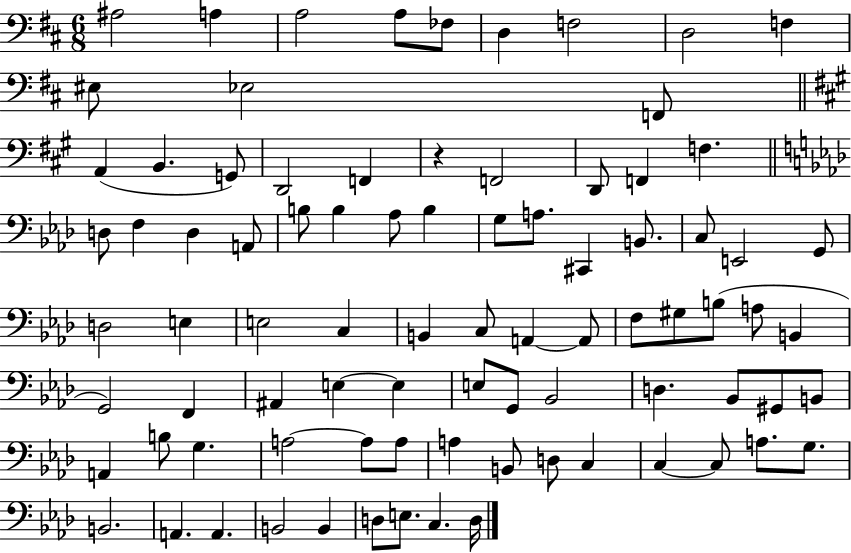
X:1
T:
M:6/8
L:1/8
K:D clef=bass
^A,4 =A,2 | A,4 A, _F, | D,2 =F,4 | D,4 =F,2 |
^E, _E,4 =F,, ||
K:A clef=bass
(A,,2 B,,3 =G,,) | D,,4 =F,,2 | z2 =F,,4 | D,, =F,,2 =F,3 ||
K:Fm clef=bass
=D, F,2 =D,2 =A,, | =B, =B,2 A, =B,2 | G, =A,3/2 ^C,,2 =B,,3/2 | C, =E,,4 G,, |
=D,4 =E,2 | =E,4 C,2 | =B,,2 C, =A,,2- =A,, | F, ^G, (=B, =A, =B,,2 |
G,,4) F,,2 | ^A,,2 =E,2- =E,2 | =E, G,, B,,4 | =D,3 B,, ^G,, =B,, |
=A,,2 =B, G,3 | =A,4- =A, =A, | =A,2 =B,, =D, C,2 | C,2- C, =A,3/2 G,3/2 |
=B,,6 | =A,,3 =A,,3 | =B,,4 =B,,2 | =D, =E,3/2 C,3 =D,/2 |]